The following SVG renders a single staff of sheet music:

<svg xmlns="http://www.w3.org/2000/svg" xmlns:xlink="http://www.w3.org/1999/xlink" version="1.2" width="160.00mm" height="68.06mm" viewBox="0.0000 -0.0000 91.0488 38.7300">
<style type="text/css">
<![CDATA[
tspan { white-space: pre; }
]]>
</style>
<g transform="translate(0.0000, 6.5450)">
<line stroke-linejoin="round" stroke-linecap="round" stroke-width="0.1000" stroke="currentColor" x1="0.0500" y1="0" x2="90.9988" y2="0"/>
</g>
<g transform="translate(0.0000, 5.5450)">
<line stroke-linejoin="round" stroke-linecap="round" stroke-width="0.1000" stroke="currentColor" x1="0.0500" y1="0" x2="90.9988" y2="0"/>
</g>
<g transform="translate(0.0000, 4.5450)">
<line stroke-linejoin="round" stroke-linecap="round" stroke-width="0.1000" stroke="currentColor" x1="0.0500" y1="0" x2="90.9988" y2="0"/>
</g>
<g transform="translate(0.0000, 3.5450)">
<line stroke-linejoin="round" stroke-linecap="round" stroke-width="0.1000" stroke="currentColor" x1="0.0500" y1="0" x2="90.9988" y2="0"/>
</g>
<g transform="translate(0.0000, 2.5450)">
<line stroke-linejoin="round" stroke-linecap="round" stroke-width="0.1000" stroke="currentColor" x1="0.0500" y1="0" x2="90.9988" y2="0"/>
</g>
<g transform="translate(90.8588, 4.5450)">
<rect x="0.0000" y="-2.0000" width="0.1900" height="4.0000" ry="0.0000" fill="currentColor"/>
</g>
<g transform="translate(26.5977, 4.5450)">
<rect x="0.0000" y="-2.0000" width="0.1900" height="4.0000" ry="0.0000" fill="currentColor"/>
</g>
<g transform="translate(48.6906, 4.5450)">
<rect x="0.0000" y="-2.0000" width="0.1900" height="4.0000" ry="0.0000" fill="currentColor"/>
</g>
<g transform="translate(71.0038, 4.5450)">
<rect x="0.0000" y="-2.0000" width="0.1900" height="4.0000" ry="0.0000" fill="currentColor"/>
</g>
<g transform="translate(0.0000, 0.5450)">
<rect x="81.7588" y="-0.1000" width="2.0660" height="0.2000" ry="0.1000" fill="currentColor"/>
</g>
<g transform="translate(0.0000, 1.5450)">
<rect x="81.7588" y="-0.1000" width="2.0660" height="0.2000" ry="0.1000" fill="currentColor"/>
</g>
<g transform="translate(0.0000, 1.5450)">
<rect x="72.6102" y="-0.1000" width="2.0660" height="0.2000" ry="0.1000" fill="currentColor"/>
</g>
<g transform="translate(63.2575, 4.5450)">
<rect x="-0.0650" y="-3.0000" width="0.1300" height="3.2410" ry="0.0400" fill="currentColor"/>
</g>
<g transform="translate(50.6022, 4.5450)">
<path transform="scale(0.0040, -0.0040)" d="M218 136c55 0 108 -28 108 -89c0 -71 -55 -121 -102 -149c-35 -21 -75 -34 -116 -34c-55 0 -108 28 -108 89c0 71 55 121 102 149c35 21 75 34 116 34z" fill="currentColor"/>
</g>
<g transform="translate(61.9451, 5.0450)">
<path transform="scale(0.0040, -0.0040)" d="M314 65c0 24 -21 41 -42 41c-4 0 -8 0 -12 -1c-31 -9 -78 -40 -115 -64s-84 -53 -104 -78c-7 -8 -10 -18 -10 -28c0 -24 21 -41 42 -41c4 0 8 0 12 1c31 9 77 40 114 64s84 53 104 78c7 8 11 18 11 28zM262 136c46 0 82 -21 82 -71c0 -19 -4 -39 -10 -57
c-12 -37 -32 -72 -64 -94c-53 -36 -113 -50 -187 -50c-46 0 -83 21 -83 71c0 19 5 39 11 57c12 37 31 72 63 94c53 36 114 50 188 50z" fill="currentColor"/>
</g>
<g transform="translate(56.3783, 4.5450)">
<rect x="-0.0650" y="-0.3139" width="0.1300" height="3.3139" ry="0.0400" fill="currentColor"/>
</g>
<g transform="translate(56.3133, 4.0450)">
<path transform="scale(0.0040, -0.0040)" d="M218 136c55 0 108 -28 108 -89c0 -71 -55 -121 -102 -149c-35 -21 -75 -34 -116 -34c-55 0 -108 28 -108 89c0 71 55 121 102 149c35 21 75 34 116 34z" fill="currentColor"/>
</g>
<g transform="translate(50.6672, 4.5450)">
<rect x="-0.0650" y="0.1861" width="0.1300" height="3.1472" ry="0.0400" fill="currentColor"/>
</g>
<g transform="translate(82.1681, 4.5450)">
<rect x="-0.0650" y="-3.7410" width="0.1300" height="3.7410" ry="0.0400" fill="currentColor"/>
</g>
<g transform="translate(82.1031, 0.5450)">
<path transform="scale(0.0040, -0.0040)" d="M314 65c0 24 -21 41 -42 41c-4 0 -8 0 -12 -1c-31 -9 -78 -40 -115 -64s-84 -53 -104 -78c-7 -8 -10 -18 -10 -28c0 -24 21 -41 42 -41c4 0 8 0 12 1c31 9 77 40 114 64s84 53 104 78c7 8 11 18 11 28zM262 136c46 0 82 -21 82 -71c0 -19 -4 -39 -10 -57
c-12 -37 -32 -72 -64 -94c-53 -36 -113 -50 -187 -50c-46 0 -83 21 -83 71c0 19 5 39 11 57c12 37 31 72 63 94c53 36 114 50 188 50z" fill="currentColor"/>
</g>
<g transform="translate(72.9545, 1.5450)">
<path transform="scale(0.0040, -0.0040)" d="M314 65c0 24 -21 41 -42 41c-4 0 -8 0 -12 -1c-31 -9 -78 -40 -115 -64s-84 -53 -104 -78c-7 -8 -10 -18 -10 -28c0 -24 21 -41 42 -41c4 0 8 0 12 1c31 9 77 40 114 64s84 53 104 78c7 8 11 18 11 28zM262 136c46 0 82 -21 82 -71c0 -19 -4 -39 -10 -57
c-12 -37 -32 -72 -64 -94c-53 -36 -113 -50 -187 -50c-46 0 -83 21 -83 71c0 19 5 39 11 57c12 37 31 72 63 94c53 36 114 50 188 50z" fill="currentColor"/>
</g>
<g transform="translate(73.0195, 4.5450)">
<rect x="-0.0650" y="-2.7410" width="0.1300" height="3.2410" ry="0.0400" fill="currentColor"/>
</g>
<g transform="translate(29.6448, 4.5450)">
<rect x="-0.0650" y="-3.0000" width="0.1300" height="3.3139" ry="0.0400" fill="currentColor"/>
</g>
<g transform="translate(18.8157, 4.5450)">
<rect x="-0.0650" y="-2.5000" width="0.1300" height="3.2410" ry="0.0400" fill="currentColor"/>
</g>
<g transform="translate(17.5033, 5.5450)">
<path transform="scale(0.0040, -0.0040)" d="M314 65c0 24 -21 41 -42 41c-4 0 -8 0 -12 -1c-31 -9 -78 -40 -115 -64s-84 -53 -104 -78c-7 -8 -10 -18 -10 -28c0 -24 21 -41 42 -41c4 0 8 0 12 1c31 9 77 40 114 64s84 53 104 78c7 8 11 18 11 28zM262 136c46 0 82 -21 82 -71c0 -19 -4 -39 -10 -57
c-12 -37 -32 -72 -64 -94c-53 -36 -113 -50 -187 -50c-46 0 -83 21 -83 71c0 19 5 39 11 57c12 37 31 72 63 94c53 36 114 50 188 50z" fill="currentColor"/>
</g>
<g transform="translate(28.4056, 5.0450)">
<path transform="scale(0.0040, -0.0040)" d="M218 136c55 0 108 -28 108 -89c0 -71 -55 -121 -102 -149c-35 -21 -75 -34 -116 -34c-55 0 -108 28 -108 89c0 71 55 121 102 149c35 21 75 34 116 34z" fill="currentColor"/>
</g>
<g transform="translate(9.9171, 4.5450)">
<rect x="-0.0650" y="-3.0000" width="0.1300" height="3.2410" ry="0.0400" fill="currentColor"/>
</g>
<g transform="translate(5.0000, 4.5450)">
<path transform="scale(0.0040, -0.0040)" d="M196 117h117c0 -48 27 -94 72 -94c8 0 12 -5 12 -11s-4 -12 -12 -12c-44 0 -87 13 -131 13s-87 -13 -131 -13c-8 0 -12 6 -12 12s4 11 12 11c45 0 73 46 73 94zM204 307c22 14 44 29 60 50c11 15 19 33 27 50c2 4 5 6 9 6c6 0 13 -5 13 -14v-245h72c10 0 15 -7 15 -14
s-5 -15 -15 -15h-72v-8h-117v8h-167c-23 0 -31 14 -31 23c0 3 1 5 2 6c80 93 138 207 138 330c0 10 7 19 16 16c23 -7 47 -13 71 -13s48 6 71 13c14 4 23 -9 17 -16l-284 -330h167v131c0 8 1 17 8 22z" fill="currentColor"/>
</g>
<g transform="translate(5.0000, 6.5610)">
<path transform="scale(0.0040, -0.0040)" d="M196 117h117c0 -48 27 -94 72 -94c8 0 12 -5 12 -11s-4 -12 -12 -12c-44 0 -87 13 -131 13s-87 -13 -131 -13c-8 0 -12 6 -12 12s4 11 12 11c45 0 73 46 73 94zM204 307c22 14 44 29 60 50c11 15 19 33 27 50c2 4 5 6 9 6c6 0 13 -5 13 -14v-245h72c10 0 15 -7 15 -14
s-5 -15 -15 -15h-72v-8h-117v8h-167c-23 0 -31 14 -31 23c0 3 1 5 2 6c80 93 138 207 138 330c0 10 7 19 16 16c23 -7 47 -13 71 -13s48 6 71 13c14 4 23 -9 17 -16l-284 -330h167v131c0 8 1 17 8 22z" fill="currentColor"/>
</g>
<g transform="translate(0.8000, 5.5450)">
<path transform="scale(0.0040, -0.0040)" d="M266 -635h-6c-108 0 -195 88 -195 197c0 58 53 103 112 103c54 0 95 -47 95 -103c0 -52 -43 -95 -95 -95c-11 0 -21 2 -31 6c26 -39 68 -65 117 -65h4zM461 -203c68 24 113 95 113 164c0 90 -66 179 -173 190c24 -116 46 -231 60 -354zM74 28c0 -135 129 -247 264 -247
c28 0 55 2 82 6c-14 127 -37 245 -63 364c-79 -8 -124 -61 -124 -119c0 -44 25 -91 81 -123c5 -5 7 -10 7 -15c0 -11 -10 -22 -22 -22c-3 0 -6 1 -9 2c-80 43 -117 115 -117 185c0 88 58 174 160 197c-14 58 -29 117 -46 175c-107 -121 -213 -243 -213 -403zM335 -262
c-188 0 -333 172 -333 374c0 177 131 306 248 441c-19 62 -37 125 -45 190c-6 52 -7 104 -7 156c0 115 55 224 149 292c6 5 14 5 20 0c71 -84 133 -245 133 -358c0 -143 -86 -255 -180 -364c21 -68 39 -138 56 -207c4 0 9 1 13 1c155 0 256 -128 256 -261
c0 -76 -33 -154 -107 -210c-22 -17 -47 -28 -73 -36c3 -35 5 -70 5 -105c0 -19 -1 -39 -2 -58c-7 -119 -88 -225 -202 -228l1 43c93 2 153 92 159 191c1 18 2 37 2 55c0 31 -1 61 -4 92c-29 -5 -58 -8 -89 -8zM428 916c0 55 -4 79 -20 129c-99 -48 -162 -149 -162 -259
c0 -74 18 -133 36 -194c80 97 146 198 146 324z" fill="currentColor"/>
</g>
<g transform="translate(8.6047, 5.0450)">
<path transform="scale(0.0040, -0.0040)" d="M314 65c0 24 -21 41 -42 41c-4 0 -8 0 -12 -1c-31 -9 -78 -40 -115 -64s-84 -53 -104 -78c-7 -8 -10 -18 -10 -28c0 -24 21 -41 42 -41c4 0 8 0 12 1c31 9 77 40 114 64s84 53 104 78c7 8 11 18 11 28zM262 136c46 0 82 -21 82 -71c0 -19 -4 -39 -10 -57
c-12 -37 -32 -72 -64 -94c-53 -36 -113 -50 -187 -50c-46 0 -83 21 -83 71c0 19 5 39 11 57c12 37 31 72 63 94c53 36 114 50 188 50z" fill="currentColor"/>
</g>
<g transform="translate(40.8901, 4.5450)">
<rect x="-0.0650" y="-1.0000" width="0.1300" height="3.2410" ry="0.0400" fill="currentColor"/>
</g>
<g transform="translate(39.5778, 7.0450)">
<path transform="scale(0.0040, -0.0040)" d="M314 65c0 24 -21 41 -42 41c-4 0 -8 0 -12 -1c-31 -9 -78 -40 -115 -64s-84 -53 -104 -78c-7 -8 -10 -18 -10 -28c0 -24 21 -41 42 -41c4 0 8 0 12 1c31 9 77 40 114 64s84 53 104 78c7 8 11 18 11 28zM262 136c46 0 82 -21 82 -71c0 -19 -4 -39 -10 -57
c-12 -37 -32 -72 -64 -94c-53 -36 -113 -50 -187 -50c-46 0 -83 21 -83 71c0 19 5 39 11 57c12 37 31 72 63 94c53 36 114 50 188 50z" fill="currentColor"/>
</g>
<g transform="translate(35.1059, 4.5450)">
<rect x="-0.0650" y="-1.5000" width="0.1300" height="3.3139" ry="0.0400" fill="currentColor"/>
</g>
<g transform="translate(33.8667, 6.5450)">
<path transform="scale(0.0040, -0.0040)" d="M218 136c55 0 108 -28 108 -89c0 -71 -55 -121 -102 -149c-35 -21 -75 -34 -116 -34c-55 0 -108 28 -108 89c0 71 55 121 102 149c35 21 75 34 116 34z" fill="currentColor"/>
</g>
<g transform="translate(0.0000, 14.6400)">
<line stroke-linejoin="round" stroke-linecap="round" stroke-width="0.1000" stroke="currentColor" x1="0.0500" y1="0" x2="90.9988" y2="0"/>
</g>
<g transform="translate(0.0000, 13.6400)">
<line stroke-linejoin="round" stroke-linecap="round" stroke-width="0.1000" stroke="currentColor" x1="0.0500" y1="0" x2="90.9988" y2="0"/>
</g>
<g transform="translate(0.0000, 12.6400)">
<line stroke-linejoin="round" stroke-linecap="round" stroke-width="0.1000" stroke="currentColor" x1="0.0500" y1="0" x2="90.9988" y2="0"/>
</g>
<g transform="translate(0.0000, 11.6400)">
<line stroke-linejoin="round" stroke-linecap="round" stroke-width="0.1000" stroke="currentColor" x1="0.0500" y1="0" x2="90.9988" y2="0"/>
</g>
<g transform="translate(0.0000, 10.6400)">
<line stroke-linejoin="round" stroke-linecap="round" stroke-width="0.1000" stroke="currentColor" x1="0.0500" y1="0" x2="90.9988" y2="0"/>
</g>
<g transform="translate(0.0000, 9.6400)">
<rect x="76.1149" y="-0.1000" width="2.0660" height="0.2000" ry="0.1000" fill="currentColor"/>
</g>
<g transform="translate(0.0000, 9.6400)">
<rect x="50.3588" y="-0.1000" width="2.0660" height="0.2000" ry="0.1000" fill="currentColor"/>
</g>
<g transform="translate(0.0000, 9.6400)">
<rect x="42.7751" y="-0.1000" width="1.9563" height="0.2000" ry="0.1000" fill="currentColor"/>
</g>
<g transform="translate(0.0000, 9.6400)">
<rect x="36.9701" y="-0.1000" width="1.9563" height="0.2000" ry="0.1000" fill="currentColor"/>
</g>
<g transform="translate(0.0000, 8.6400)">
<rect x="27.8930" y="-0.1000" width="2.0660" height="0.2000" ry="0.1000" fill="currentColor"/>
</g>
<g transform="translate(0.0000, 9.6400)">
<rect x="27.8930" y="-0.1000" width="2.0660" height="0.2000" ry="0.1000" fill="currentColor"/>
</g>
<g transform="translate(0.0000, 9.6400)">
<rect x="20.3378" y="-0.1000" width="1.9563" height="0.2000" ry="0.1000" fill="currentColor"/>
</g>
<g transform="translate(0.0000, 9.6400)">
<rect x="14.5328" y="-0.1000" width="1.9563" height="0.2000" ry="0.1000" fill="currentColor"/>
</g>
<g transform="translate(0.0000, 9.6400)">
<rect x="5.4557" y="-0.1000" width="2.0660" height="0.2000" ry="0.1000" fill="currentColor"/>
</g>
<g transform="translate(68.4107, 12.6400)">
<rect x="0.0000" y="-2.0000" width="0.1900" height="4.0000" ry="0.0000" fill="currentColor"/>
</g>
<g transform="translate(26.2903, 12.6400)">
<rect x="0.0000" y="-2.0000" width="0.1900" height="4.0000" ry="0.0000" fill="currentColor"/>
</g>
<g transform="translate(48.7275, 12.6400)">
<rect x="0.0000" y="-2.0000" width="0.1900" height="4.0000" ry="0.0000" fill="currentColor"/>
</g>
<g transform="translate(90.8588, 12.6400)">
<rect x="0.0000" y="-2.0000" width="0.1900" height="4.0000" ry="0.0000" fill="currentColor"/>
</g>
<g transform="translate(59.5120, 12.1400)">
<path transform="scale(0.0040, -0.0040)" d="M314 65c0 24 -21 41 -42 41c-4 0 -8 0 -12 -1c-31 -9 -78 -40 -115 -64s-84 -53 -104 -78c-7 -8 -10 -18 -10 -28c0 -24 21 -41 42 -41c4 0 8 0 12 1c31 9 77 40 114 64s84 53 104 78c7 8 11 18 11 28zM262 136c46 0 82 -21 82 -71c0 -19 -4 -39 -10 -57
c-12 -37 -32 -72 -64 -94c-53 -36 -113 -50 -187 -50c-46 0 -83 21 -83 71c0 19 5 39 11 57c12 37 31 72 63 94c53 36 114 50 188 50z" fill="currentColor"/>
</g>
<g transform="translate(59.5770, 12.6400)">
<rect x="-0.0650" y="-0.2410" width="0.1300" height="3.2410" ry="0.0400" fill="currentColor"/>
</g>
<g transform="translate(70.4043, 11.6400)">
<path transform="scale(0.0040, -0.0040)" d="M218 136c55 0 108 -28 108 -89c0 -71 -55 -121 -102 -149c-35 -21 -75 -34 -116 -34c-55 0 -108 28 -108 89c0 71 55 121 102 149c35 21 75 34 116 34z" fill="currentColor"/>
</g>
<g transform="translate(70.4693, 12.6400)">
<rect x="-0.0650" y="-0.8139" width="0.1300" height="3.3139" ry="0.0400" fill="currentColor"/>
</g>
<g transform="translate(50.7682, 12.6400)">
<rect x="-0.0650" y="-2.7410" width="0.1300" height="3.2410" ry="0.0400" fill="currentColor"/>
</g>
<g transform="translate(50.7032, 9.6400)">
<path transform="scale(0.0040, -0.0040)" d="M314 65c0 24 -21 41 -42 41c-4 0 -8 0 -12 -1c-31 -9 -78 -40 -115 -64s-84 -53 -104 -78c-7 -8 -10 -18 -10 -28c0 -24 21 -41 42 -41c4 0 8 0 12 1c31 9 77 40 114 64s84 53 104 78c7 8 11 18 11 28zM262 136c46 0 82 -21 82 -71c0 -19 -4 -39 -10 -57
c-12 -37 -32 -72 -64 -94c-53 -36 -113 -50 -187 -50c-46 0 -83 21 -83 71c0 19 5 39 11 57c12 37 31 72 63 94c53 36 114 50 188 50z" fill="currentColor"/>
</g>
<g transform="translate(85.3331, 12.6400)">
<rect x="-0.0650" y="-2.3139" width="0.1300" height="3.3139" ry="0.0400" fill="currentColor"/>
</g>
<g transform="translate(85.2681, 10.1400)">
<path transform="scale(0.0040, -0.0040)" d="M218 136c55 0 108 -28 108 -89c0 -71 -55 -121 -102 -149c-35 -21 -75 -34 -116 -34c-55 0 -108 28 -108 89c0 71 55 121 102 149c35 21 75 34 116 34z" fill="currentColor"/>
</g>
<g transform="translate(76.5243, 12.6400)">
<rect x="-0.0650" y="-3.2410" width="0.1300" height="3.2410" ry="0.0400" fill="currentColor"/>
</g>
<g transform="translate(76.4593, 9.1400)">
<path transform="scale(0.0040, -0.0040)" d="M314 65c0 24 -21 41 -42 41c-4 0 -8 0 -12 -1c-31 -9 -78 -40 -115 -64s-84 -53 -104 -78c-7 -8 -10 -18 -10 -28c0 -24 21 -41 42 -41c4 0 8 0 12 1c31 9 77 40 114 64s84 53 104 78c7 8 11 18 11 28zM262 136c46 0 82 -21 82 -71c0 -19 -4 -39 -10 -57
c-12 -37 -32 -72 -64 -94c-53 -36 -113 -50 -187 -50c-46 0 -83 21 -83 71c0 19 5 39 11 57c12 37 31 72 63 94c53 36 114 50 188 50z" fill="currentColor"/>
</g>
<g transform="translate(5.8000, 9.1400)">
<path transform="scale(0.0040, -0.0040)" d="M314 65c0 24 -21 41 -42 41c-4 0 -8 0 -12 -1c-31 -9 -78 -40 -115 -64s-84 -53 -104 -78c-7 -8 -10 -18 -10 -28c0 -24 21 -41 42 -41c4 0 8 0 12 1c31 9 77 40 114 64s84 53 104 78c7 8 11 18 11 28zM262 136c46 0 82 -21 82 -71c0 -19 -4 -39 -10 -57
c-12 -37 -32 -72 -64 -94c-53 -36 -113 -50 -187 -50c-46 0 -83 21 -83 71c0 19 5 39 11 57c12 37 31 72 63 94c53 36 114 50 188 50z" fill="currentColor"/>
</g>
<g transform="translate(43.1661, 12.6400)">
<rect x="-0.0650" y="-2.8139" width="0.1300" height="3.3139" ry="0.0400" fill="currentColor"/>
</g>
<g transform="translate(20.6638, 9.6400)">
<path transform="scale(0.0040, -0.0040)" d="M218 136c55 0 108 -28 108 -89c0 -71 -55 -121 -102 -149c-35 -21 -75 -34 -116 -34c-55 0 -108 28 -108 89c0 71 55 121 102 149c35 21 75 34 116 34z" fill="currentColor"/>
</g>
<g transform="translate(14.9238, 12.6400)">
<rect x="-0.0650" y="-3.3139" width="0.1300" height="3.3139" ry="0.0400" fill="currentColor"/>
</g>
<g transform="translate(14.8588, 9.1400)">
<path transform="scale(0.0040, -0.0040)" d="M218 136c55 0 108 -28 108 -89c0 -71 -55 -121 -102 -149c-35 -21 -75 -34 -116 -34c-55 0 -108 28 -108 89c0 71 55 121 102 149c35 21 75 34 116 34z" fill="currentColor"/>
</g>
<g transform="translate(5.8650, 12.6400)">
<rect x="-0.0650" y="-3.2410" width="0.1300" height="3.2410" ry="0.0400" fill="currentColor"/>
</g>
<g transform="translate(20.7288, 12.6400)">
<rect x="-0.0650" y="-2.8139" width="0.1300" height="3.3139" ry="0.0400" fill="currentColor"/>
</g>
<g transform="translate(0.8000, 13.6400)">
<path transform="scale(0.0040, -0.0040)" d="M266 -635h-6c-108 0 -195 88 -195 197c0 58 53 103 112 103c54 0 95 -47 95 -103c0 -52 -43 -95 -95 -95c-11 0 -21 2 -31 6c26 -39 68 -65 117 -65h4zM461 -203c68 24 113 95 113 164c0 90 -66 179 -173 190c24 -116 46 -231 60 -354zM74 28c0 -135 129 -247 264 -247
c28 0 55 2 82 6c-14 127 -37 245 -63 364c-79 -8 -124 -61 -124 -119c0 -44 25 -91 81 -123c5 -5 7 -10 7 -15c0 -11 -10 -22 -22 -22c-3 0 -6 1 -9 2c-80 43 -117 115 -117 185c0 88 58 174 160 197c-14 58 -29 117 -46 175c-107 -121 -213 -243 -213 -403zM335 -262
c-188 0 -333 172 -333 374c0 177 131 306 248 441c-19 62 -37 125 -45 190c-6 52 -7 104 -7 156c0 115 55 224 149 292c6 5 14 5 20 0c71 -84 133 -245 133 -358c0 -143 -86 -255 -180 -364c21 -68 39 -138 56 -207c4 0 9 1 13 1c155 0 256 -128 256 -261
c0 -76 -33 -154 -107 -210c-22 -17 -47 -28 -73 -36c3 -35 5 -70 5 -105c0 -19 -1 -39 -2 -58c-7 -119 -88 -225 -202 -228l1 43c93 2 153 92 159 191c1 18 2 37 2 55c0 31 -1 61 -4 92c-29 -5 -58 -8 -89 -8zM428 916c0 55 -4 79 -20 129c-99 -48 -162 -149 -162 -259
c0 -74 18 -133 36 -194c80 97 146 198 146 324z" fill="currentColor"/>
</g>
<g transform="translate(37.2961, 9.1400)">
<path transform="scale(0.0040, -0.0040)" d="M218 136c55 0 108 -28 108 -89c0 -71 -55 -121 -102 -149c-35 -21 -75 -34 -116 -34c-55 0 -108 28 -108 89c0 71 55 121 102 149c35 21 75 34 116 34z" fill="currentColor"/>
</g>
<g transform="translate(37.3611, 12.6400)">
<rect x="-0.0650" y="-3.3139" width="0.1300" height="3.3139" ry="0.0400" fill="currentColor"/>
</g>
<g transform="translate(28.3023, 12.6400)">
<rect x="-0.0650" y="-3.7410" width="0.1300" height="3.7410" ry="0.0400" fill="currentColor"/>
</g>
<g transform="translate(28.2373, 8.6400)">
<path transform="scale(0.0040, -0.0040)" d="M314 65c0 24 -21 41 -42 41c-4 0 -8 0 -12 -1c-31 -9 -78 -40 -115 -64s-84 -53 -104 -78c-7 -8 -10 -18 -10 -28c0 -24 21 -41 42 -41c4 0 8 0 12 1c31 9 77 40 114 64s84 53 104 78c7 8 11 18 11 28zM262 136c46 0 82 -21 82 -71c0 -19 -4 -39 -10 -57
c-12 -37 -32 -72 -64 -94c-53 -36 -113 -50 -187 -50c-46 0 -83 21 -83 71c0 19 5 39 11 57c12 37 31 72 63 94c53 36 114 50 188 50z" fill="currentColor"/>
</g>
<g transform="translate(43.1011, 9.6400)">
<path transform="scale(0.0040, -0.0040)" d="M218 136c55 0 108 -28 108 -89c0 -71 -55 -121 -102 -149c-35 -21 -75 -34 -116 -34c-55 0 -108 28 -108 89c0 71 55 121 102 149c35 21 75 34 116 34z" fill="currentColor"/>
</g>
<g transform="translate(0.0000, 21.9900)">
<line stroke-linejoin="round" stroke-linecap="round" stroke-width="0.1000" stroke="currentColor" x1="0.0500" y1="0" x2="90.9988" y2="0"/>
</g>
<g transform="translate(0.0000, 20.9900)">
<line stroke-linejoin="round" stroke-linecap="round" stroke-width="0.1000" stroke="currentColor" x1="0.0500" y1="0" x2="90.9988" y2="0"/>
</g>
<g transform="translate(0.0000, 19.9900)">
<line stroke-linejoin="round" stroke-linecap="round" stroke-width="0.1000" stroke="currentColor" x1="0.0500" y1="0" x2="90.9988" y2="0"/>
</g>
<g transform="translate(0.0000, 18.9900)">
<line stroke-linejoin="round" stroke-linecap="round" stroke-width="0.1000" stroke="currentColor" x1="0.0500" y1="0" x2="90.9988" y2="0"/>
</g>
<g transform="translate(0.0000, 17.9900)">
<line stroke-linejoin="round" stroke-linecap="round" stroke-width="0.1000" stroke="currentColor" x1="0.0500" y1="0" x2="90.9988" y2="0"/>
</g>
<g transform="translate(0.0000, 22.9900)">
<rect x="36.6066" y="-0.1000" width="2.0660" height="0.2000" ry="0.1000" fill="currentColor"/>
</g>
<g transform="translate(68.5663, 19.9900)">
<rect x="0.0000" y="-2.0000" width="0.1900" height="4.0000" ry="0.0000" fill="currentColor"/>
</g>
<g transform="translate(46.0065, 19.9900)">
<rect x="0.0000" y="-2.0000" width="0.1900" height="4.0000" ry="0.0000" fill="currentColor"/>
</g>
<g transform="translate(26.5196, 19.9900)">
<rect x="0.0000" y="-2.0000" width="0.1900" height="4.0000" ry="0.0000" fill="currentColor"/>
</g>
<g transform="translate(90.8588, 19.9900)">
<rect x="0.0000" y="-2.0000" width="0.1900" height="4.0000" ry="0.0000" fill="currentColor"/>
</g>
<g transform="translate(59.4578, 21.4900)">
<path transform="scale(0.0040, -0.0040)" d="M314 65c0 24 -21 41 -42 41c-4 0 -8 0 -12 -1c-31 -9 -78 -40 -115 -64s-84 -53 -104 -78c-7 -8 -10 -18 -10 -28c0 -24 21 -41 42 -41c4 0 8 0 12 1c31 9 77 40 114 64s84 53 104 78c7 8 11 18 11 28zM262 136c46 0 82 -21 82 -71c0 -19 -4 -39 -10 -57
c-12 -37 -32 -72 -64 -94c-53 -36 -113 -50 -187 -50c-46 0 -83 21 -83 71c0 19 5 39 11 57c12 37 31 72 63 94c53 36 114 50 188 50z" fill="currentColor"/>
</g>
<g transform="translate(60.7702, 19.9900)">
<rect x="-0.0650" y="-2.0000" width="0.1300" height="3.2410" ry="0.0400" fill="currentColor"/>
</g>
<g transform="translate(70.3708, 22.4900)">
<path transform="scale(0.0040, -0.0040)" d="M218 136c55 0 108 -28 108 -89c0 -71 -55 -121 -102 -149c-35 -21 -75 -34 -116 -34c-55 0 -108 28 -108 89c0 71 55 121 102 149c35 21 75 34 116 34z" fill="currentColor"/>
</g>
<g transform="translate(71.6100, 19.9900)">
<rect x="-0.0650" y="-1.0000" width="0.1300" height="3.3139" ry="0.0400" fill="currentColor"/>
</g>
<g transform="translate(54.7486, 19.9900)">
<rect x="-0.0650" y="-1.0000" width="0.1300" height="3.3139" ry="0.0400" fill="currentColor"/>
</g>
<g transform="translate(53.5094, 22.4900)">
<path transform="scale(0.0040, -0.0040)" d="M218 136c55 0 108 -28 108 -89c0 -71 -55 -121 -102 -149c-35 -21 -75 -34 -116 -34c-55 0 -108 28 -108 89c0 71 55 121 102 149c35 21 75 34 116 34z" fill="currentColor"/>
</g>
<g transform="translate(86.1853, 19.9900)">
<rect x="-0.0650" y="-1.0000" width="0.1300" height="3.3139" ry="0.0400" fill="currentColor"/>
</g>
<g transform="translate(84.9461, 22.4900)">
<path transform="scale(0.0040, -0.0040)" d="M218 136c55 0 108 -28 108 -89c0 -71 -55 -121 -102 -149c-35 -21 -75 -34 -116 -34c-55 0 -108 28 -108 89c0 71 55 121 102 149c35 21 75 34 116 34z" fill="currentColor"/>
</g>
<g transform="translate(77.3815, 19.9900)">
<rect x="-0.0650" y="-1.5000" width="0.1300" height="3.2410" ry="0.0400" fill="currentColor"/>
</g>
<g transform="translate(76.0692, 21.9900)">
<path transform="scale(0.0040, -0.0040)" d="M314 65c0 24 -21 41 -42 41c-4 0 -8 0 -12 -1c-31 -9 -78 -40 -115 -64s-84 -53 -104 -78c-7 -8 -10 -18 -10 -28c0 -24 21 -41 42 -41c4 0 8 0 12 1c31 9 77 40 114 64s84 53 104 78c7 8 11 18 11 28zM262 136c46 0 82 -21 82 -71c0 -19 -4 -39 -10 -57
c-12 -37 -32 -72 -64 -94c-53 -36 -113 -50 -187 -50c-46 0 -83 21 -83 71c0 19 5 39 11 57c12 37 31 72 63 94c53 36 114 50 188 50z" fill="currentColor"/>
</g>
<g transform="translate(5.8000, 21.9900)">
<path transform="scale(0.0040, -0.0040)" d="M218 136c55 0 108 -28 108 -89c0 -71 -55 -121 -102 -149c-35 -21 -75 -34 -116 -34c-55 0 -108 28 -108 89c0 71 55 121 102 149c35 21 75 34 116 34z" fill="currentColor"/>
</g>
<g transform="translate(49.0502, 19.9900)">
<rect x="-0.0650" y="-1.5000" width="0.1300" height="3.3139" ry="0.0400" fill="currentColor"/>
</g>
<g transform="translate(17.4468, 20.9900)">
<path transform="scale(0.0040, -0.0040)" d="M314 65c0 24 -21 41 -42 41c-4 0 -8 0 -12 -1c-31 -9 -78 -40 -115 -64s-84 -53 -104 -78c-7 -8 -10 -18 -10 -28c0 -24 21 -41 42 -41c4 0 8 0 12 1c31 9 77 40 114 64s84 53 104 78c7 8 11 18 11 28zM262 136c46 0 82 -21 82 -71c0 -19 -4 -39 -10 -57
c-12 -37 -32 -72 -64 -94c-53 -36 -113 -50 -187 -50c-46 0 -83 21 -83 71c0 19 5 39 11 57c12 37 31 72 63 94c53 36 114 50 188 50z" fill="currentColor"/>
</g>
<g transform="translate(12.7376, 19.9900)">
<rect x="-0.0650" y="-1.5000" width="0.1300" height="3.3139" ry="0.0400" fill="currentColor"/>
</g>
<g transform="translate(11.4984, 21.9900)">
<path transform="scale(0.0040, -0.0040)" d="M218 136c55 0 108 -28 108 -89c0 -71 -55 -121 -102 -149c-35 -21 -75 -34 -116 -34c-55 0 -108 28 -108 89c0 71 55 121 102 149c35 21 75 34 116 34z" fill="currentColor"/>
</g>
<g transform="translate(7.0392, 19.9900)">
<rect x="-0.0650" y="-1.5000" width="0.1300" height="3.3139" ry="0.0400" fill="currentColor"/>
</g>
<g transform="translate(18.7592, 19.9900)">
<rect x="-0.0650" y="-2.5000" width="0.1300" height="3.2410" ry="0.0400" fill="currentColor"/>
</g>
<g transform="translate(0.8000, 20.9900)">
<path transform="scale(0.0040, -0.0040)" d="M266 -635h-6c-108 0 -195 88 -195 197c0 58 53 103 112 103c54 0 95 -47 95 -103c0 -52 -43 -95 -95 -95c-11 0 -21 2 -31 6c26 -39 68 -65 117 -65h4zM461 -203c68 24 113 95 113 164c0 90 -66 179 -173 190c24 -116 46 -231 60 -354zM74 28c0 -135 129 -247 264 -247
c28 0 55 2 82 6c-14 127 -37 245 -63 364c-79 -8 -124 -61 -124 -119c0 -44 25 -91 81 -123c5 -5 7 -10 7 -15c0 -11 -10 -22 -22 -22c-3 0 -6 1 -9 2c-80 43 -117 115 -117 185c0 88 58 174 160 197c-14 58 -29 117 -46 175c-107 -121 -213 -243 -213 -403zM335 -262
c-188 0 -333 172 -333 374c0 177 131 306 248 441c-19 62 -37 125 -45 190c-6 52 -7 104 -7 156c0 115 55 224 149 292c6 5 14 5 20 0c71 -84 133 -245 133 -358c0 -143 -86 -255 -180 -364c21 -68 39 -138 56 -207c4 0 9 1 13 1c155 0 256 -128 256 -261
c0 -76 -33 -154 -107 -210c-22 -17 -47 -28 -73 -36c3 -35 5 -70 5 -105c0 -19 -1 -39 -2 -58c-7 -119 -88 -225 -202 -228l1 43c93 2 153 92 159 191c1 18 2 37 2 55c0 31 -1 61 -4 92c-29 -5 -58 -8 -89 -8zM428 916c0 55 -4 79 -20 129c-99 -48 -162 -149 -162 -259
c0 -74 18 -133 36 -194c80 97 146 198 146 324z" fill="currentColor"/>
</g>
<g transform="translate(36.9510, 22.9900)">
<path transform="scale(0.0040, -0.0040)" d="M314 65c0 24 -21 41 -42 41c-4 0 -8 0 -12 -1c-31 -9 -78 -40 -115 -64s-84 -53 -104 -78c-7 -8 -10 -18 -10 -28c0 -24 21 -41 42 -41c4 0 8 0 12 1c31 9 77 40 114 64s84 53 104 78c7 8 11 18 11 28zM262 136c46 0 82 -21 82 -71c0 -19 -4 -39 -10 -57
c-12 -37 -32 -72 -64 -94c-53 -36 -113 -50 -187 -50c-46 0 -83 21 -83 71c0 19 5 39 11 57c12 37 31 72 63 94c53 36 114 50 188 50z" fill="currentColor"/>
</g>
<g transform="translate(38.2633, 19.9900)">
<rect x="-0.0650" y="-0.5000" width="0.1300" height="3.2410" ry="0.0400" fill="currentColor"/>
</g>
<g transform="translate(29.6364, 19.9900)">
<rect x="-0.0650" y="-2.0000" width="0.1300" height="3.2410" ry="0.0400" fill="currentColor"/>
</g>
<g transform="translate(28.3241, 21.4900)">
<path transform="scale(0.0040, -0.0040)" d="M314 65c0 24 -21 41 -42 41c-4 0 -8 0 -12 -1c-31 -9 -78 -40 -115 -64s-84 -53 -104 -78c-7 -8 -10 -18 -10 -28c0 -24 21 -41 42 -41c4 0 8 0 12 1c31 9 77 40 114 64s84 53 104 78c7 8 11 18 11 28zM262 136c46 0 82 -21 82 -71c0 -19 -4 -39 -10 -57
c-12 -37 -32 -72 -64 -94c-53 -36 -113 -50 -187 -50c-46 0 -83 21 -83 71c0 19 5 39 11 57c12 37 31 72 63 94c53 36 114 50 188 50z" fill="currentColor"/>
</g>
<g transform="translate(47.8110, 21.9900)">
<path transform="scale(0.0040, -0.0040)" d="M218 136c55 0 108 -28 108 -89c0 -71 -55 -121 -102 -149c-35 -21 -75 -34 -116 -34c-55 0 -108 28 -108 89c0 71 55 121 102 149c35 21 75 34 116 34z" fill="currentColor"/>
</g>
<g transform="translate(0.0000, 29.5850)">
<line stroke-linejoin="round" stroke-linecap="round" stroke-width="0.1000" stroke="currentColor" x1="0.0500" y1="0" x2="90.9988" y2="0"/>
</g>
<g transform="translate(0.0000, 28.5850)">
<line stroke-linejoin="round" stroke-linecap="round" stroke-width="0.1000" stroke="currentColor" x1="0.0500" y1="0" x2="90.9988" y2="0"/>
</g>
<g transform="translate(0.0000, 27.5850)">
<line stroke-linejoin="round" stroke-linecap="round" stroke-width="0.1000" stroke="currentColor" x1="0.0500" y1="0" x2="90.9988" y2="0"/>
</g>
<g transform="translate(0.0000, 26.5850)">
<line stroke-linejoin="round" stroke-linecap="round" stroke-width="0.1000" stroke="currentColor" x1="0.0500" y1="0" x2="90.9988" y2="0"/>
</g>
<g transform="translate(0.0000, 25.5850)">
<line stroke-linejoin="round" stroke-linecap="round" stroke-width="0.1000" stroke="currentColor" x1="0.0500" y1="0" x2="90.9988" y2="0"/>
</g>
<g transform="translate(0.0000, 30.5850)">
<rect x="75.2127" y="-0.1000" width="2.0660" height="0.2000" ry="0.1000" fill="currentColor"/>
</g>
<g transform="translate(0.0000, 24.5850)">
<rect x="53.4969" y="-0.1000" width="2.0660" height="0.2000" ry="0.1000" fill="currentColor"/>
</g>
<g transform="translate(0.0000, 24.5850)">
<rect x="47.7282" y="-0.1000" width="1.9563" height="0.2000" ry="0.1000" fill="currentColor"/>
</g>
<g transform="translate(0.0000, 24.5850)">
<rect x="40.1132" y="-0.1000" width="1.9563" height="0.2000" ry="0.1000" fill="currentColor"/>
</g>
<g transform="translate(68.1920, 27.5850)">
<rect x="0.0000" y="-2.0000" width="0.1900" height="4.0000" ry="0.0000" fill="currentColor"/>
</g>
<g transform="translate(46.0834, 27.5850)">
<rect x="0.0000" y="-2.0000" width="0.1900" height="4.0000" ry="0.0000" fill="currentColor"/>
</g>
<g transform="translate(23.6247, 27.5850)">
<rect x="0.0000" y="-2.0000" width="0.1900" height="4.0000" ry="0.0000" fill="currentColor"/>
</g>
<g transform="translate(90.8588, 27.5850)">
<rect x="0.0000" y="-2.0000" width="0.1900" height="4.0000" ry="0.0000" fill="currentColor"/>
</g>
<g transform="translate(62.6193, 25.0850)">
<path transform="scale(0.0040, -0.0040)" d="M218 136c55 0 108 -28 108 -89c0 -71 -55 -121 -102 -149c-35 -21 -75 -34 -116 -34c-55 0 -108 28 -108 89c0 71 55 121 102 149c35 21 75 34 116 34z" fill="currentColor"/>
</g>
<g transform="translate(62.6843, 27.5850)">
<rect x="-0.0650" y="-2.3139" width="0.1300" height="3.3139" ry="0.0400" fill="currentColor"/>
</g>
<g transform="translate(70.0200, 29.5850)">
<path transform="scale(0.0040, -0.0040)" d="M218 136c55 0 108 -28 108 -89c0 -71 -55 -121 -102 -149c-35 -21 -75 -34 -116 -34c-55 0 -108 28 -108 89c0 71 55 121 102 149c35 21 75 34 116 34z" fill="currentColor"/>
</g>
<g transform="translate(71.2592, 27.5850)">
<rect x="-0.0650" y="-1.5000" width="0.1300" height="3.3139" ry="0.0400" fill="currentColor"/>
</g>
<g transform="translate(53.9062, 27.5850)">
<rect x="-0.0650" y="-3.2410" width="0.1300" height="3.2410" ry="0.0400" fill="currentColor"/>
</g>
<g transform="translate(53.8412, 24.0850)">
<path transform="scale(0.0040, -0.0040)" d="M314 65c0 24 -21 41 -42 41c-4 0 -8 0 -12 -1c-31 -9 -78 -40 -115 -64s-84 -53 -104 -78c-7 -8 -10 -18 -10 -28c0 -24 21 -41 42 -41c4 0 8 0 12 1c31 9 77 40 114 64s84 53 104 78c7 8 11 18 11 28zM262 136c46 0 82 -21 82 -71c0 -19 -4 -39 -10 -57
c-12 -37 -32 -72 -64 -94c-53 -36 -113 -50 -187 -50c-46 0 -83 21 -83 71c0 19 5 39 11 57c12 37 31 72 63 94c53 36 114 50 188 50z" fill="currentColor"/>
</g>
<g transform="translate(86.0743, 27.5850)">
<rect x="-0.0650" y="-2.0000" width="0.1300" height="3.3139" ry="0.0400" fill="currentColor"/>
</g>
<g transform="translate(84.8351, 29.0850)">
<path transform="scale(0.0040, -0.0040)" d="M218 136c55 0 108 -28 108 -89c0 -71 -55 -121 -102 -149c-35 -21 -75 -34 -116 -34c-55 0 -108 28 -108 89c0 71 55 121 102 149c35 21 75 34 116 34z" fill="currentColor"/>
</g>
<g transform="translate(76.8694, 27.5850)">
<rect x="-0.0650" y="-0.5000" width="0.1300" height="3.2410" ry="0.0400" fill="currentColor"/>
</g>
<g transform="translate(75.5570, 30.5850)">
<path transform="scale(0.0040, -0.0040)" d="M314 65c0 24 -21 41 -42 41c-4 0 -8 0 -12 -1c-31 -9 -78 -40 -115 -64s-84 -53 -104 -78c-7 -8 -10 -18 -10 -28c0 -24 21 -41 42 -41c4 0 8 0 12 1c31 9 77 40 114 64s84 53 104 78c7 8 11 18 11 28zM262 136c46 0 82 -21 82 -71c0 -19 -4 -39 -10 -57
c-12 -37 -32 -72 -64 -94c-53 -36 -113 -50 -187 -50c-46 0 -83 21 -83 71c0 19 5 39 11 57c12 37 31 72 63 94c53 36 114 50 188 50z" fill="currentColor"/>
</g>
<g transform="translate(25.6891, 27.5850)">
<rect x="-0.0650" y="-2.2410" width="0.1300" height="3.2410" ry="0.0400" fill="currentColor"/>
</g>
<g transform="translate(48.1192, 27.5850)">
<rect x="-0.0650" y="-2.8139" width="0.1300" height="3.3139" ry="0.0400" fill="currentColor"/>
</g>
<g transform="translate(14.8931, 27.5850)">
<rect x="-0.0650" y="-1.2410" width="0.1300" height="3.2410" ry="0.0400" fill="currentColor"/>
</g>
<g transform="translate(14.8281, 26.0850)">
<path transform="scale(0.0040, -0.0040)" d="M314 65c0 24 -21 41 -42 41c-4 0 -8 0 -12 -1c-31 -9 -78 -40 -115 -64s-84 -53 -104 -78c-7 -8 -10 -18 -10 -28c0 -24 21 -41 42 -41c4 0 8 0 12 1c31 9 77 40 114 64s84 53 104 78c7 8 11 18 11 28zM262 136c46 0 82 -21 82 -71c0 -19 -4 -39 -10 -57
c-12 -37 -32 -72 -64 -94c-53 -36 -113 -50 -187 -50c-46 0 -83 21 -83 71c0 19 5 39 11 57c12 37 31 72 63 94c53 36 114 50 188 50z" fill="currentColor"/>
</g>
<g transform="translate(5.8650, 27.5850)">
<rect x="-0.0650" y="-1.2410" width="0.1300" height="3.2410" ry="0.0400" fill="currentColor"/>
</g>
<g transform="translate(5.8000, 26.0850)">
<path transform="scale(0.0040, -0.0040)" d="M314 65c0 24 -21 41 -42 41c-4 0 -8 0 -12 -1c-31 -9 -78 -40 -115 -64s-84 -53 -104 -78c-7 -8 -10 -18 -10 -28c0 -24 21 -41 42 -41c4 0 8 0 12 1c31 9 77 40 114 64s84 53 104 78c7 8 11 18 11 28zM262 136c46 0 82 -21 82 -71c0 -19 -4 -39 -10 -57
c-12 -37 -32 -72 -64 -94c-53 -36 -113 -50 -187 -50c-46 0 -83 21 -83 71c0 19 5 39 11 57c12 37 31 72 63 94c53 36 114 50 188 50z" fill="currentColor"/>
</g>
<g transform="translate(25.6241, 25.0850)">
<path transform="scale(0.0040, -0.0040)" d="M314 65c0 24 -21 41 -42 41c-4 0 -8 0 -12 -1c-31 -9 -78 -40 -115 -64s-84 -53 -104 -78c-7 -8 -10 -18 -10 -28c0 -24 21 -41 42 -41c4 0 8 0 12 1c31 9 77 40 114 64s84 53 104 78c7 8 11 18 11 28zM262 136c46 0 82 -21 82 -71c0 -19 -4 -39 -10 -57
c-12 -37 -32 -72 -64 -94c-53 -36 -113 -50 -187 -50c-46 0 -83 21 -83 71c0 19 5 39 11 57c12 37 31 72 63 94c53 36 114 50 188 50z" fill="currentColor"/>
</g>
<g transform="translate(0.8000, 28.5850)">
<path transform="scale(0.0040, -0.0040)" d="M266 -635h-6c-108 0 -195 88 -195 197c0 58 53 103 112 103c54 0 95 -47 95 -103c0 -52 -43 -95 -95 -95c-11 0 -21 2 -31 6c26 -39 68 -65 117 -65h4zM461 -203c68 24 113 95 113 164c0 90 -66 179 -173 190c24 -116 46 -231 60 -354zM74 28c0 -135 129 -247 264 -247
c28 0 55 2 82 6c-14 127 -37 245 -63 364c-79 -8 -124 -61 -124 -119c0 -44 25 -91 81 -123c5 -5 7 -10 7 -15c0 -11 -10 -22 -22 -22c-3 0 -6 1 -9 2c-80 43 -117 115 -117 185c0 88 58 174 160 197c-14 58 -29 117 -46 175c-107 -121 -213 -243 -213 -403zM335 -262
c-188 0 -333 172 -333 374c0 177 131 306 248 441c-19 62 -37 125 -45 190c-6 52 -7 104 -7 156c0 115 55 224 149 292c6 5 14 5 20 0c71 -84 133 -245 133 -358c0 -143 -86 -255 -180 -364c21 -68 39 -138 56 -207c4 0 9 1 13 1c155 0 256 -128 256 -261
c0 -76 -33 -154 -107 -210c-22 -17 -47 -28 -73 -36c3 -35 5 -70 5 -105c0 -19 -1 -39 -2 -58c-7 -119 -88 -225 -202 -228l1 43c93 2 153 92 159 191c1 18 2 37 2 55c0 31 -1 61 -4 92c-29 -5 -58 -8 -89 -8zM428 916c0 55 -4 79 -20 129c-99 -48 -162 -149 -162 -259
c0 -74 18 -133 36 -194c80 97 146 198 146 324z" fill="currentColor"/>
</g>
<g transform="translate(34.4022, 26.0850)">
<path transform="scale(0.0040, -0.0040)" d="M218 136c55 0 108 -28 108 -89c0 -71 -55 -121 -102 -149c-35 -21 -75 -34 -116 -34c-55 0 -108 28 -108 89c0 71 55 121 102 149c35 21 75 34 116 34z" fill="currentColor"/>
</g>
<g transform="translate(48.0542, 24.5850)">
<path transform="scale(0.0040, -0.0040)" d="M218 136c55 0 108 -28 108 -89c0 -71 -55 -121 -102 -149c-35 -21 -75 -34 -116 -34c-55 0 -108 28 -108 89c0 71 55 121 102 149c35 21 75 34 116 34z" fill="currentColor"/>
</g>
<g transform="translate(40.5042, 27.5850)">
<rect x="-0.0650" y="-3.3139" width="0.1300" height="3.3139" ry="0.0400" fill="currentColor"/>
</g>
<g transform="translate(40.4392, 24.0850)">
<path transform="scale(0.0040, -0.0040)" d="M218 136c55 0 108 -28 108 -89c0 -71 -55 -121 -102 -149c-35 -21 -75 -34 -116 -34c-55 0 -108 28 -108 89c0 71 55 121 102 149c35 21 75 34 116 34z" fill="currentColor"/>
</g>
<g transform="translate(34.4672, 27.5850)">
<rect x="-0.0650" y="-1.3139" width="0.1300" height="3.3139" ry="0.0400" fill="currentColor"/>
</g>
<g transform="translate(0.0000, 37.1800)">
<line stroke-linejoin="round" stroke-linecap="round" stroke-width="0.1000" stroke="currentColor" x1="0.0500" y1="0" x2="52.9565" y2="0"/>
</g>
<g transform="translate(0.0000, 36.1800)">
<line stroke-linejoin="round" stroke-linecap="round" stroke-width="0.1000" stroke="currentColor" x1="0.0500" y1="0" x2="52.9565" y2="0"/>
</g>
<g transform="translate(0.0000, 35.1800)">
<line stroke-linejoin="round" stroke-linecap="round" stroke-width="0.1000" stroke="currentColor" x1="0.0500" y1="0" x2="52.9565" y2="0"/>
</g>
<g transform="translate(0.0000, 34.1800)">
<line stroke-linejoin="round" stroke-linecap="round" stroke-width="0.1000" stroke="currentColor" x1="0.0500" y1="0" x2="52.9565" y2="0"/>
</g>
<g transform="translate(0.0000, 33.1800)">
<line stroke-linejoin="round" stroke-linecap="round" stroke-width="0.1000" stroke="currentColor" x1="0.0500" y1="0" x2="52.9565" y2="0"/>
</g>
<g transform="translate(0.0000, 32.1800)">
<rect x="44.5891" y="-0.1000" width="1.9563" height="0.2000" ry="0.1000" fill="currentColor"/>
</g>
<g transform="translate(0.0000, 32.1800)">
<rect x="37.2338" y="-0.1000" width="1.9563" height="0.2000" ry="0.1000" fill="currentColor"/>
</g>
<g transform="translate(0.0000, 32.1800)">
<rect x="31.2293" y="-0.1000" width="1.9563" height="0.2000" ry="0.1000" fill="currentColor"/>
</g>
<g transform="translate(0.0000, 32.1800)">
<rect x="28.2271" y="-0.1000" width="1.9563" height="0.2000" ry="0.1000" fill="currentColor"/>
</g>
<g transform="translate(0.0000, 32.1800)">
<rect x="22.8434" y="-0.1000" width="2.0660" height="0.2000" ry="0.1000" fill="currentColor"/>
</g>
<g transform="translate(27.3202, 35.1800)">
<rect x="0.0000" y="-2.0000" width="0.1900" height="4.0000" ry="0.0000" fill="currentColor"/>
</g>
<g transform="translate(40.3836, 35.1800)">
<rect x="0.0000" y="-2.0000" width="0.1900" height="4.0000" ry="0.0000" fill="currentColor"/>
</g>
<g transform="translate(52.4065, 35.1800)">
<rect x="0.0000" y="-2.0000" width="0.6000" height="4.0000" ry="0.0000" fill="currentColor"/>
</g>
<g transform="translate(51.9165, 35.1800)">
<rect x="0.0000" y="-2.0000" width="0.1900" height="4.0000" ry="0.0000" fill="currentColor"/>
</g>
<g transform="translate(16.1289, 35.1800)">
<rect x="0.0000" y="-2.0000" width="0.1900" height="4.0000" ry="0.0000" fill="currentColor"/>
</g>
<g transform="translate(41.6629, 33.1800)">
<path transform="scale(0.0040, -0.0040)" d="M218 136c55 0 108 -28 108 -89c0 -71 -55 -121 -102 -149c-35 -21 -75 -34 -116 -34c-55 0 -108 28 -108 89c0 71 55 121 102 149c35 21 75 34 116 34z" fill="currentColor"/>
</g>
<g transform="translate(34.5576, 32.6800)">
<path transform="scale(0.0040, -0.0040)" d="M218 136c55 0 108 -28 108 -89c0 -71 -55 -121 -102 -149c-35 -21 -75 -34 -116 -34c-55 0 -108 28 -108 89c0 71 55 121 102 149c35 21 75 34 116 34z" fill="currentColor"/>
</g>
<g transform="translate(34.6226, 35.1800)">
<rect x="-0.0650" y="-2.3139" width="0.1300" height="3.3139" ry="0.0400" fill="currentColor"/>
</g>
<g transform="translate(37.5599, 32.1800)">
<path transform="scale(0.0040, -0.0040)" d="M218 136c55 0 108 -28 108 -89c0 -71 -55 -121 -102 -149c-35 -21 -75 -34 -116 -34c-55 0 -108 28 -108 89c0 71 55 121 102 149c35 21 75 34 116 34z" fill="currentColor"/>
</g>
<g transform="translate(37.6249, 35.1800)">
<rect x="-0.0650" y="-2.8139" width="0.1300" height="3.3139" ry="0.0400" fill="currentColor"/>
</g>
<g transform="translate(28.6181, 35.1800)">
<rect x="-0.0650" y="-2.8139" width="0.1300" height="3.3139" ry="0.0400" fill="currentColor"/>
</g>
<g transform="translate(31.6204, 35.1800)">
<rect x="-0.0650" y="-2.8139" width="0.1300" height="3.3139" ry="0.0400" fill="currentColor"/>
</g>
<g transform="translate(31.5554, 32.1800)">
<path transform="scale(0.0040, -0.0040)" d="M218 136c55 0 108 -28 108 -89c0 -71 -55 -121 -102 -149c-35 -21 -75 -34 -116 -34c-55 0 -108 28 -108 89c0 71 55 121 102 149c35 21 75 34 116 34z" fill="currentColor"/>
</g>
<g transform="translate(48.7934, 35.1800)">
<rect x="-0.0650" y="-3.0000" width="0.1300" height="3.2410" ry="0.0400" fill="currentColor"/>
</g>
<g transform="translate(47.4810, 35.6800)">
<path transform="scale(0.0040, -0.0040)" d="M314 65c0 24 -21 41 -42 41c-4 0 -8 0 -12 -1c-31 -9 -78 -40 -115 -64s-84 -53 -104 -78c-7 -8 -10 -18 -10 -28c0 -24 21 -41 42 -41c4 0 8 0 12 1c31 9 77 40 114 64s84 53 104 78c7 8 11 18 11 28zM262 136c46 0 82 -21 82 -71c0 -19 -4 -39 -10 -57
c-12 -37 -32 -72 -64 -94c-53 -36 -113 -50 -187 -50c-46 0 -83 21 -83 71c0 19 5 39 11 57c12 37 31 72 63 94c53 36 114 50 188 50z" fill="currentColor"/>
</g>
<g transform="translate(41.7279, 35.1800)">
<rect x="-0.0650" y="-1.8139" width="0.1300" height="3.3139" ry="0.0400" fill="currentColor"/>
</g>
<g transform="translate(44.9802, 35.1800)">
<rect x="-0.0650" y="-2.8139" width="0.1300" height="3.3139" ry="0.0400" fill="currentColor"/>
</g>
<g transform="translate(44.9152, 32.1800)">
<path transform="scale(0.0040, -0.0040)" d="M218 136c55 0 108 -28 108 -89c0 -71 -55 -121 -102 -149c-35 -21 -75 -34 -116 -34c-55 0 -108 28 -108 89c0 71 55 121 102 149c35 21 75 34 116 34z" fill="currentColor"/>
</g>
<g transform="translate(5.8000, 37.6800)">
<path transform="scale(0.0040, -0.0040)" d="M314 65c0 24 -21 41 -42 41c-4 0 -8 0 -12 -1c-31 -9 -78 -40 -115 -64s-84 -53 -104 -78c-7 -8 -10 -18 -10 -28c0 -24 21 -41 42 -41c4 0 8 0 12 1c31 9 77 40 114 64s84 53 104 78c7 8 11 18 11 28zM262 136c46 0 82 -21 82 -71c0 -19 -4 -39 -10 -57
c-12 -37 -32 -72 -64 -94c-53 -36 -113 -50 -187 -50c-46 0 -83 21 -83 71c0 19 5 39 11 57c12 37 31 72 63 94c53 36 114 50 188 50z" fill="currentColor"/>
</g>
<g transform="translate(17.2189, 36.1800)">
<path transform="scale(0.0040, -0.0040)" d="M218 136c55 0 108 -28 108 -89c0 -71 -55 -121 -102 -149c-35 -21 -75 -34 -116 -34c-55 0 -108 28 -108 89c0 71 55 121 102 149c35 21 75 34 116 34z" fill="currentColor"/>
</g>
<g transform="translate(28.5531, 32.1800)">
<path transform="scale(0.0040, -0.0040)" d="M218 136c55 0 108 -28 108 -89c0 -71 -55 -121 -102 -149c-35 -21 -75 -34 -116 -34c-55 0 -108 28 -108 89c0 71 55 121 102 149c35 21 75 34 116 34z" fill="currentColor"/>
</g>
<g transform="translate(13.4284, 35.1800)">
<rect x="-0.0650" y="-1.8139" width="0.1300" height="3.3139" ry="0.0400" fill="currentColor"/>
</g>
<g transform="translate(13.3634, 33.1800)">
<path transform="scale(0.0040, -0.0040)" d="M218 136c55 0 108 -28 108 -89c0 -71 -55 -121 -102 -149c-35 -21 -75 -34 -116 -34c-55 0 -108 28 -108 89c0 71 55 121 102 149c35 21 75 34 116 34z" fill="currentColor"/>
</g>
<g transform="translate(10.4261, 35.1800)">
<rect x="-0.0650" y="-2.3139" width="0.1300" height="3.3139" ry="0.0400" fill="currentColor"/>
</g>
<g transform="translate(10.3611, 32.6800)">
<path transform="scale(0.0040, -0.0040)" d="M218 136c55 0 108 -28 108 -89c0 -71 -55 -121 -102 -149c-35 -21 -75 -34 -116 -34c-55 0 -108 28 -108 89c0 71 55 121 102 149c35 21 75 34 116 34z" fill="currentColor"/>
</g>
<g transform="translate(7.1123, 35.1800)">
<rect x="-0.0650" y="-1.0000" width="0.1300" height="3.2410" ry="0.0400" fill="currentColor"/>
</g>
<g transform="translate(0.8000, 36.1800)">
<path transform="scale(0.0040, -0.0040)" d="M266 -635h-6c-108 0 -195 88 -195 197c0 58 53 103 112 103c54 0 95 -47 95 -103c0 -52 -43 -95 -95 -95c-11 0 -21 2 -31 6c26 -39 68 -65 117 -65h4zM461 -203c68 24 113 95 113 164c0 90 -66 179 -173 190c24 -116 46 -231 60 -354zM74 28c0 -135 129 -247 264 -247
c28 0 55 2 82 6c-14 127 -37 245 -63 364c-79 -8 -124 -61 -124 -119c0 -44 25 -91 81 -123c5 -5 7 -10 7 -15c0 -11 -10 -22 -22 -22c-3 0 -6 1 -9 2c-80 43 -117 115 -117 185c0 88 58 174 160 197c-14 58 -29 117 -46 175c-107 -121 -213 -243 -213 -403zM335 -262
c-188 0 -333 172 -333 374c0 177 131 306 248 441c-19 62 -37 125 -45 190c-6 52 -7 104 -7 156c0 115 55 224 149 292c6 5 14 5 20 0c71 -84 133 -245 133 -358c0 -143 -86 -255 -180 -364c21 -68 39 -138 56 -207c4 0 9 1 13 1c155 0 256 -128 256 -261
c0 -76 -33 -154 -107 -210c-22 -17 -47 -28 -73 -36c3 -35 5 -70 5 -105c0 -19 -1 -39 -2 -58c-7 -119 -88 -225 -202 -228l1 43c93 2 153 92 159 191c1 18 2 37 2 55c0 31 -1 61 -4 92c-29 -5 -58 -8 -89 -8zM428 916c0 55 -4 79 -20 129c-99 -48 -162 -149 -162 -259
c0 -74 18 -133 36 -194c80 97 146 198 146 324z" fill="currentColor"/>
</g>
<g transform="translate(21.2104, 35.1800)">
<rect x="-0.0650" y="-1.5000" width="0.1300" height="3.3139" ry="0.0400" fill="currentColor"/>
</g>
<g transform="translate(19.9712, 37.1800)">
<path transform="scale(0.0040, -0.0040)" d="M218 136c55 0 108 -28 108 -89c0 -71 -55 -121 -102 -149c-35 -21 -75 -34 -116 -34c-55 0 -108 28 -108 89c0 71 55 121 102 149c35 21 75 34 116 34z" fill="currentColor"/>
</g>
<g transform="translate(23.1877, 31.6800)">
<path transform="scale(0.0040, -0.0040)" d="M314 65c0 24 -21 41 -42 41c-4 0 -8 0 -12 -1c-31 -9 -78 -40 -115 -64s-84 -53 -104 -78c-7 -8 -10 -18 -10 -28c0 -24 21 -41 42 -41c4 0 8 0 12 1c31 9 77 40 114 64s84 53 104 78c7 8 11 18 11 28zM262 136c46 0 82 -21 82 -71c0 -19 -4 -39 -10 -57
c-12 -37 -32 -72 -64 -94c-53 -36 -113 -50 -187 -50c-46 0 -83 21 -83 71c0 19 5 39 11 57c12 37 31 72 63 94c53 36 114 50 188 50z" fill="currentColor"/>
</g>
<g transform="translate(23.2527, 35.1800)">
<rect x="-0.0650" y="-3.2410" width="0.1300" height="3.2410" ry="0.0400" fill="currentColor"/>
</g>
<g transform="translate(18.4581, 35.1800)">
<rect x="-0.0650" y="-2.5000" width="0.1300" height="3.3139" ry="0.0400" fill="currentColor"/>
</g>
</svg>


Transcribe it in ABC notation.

X:1
T:
M:4/4
L:1/8
K:C
A4 G4 | A2 E2 D4 | B2 c2 A4 | a4 c'4 |
b4 b2 a2 | c'4 b2 a2 | a4 c4 | d2 b4 g2 |
E2 E2 G4 | F4 C4 | E2 D2 F4 | D2 E4 D2 |
e4 e4 | g4 e2 b2 | a2 b4 g2 | E2 C4 F2 |
D4 g2 f2 | G2 E2 b4 | a2 a2 g2 a2 | f2 a2 A4 |]